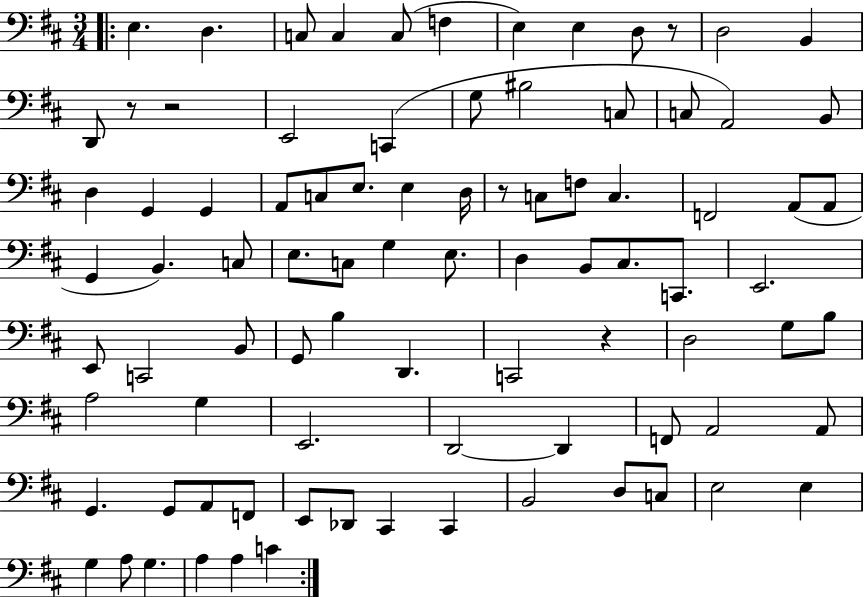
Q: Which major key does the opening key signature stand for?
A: D major